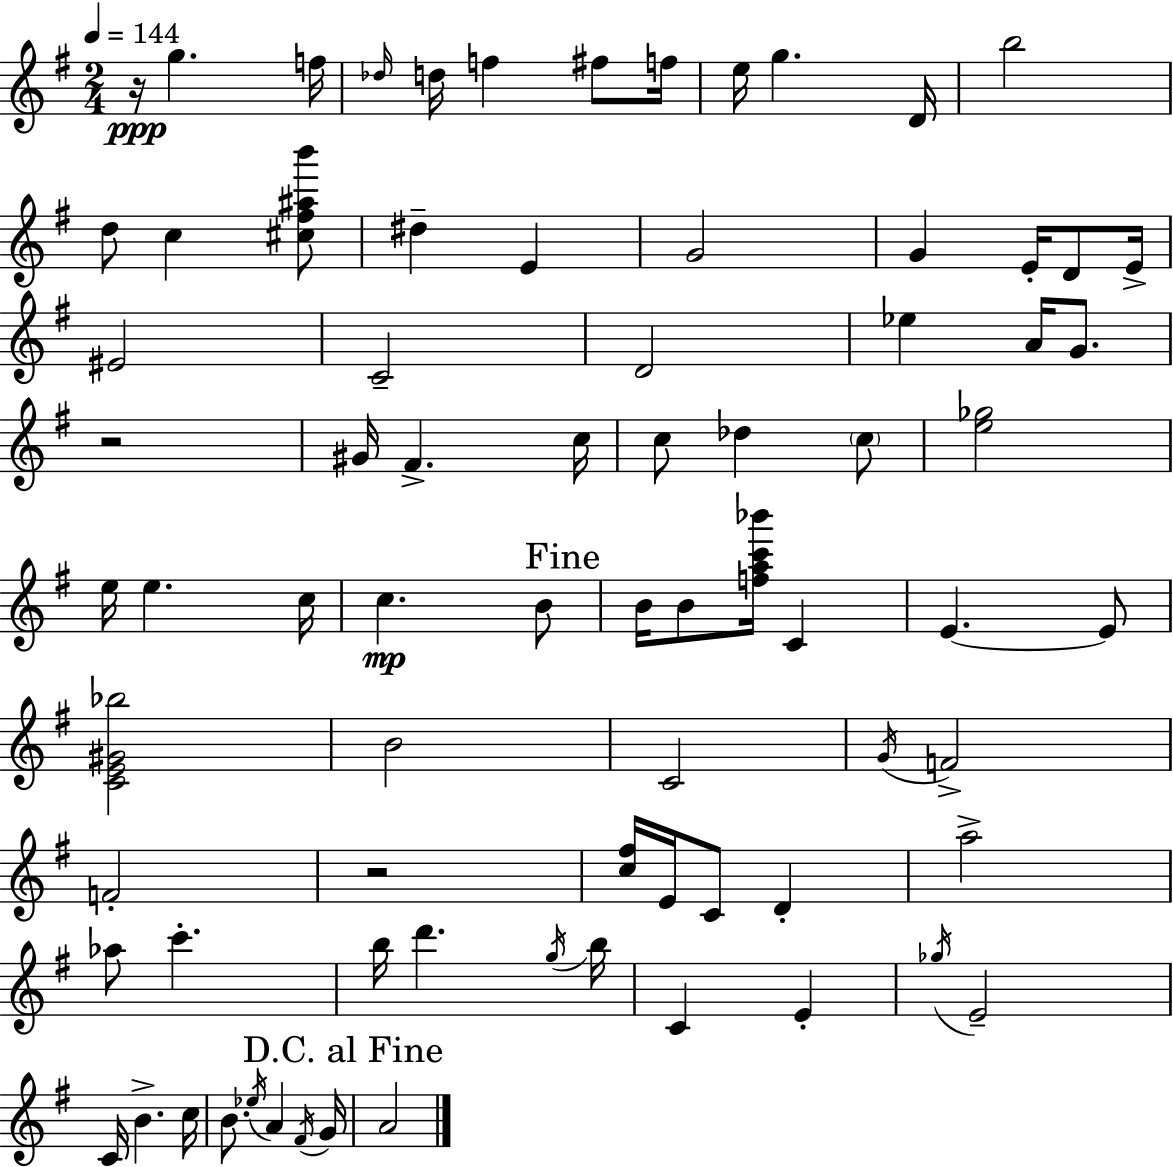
R/s G5/q. F5/s {Db5/s} D5/s F5/q F#5/e F5/s E5/s G5/q. D4/s B5/h D5/e C5/q [C#5,F#5,A#5,B6]/e D#5/q E4/q G4/h G4/q E4/s D4/e E4/s E#4/h C4/h D4/h Eb5/q A4/s G4/e. R/h G#4/s F#4/q. C5/s C5/e Db5/q C5/e [E5,Gb5]/h E5/s E5/q. C5/s C5/q. B4/e B4/s B4/e [F5,A5,C6,Bb6]/s C4/q E4/q. E4/e [C4,E4,G#4,Bb5]/h B4/h C4/h {G4/s} F4/h F4/h R/h [C5,F#5]/s E4/s C4/e D4/q A5/h Ab5/e C6/q. B5/s D6/q. {G5/s} B5/s C4/q E4/q {Gb5/s} E4/h C4/s B4/q. C5/s B4/e. {Eb5/s} A4/q {F#4/s} G4/s A4/h